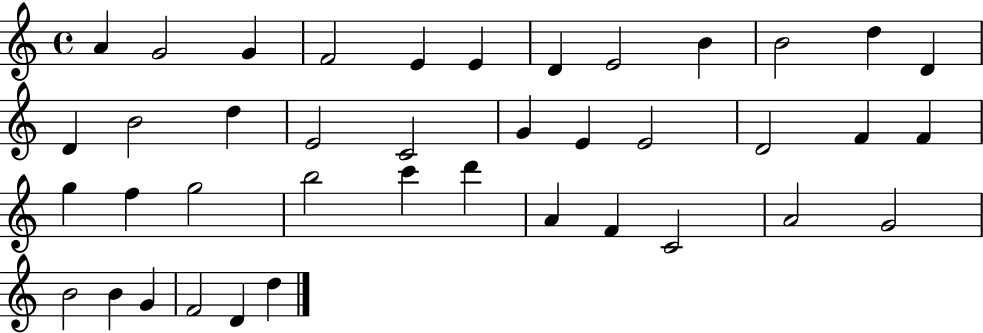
X:1
T:
M:C
L:1/8
K:C
A2 G4 G2 | F4 E2 E2 | D2 E4 B2 | B4 d2 D2 |
D2 B4 d2 | E4 C4 | G2 E2 E4 | D4 F2 F2 |
g2 f2 g4 | b4 c'2 d'2 | A2 F2 C4 | A4 G4 |
B4 B2 G2 | F4 D2 d2 |]